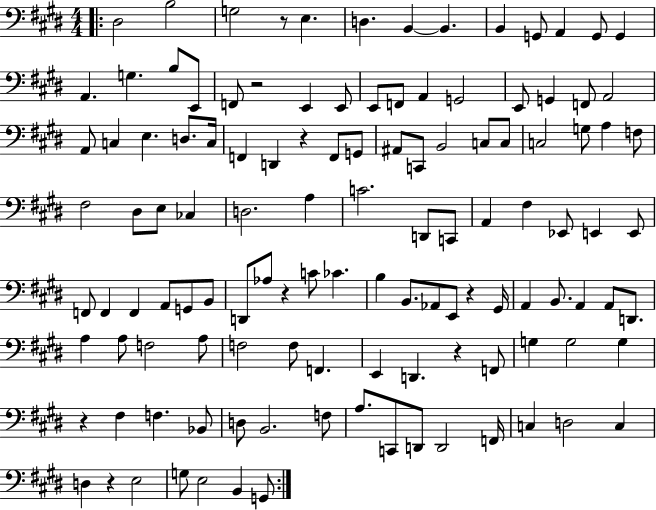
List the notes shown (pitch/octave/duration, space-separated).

D#3/h B3/h G3/h R/e E3/q. D3/q. B2/q B2/q. B2/q G2/e A2/q G2/e G2/q A2/q. G3/q. B3/e E2/e F2/e R/h E2/q E2/e E2/e F2/e A2/q G2/h E2/e G2/q F2/e A2/h A2/e C3/q E3/q. D3/e. C3/s F2/q D2/q R/q F2/e G2/e A#2/e C2/e B2/h C3/e C3/e C3/h G3/e A3/q F3/e F#3/h D#3/e E3/e Cb3/q D3/h. A3/q C4/h. D2/e C2/e A2/q F#3/q Eb2/e E2/q E2/e F2/e F2/q F2/q A2/e G2/e B2/e D2/e Ab3/e R/q C4/e Cb4/q. B3/q B2/e. Ab2/e E2/e R/q G#2/s A2/q B2/e. A2/q A2/e D2/e. A3/q A3/e F3/h A3/e F3/h F3/e F2/q. E2/q D2/q. R/q F2/e G3/q G3/h G3/q R/q F#3/q F3/q. Bb2/e D3/e B2/h. F3/e A3/e. C2/e D2/e D2/h F2/s C3/q D3/h C3/q D3/q R/q E3/h G3/e E3/h B2/q G2/e